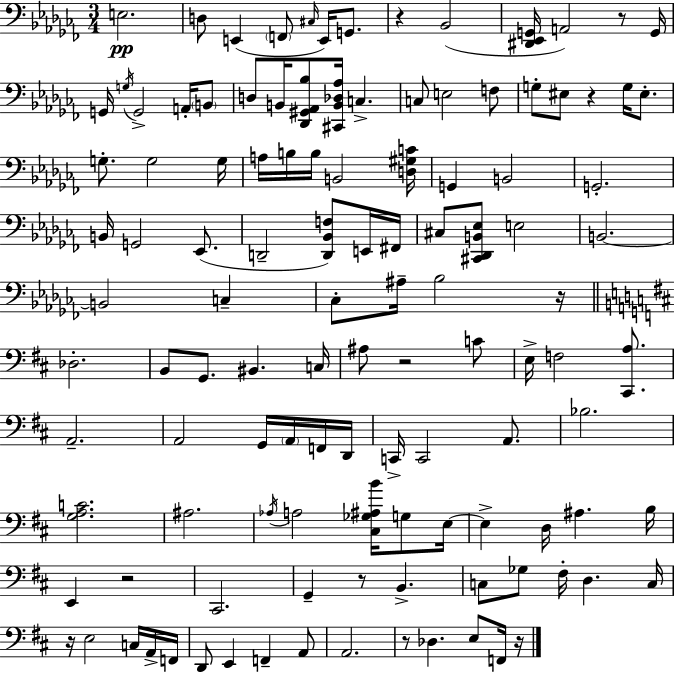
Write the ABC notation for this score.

X:1
T:
M:3/4
L:1/8
K:Abm clef=bass
!pp!=E,6 | =D, (=E,,2 =F,, {^C,/2} =E,,/2) =G,,3/2 | z2 (B,,4 | [^D,,E,,=G,,]/2 =A,,4) z =G,,/2 |
=G,,/2 {/=G,/2} !accent!=G,,4 .=A,,/2 =B,, | =D, =B,,/2 [_D,,^G,,A,,_B,] [^C,,=B,,_D,A,]/2 !accent!=C,3 | =C, =E,4 =F, | .=G, ^E, z2 =G,/2 .^E,3/2 |
.=G,3/2 =G,4 =G,/2 | =A,/2 =B,/2 =B,/2 =B,,4 [=D,^G,=C]/2 | =G,,2 =B,,4 | .=G,,6 |
=B,,/2 =G,,4 (E,,3/2 | !tenuto!=D,,4 [=D,,B,,=F,]) =E,,/2 ^F,,/2 | ^C, [^C,,D,,=B,,E,] =E,4 | =B,,6- |
=B,,4 !tenuto!=C,2 | .C, !tenuto!^A,/2 B,4 z/2 ||
K:D clef=bass
._D,6 | B,, G,,3/2 ^B,,3 =C,/2 | ^A, z4 =C | !accent!E,/2 =F,4 [C,,A,]3/2 |
!tenuto!A,,6 | A,,4 G,,/2 A,,/2 =F,,/2 D,,/2 | !accent!=C,,/2 =C,,4 A,,3/2 | _B,6 |
[G,A,=C]6 | ^A,6 | {/_A,/2} =A,4 [C,_G,^A,B]/2 =G, E,/2- | !accent!E,2 D,/2 ^A,3 B,/2 |
E,,2 z4 | C,,6 | !tenuto!G,,2 z !accent!B,,3 | =C, _G, .F,/2 D,3 =C,/2 |
z/2 E,4 =C,/2 !accent!A,,/2 =F,,/2 | D,, E,,2 !tenuto!=F,,2 A,, | A,,6 | z _D,3 E, =F,,/2 z/2 |]